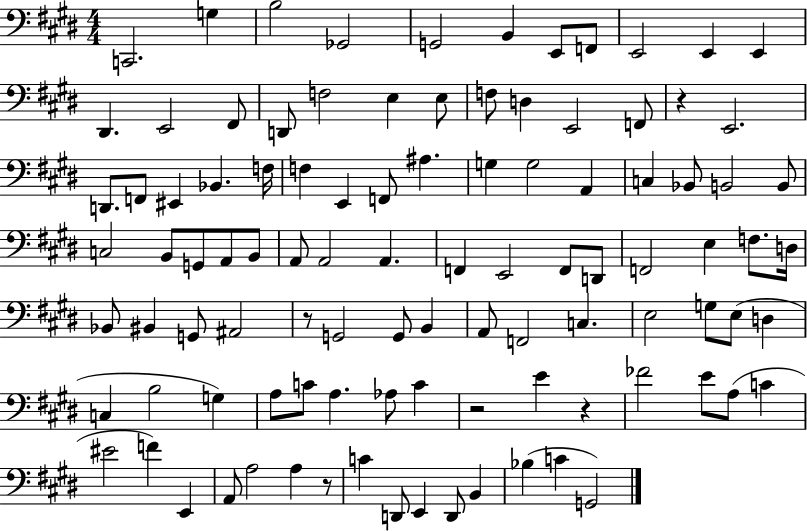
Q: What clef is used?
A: bass